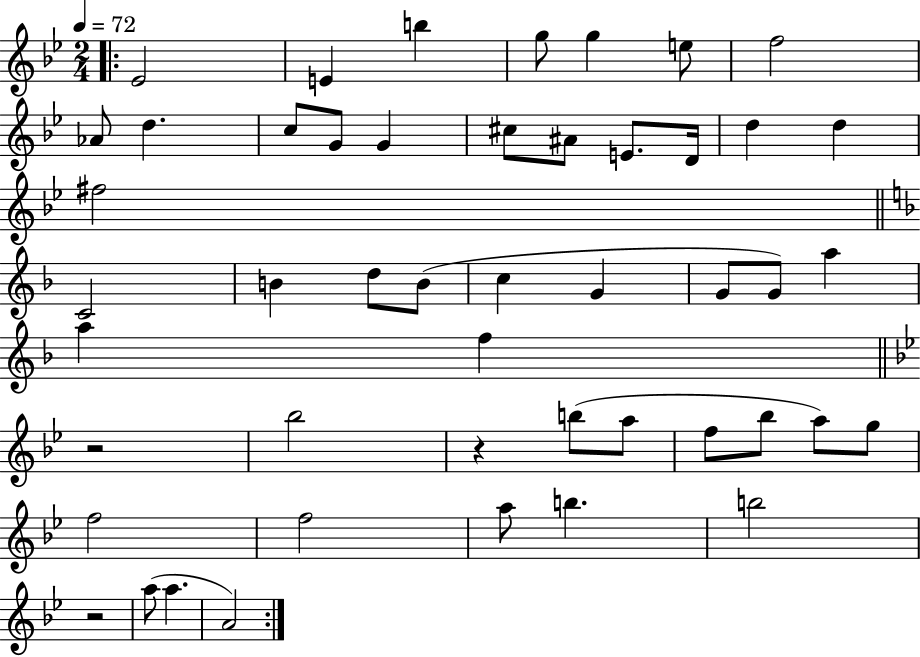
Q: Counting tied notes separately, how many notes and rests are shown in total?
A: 48